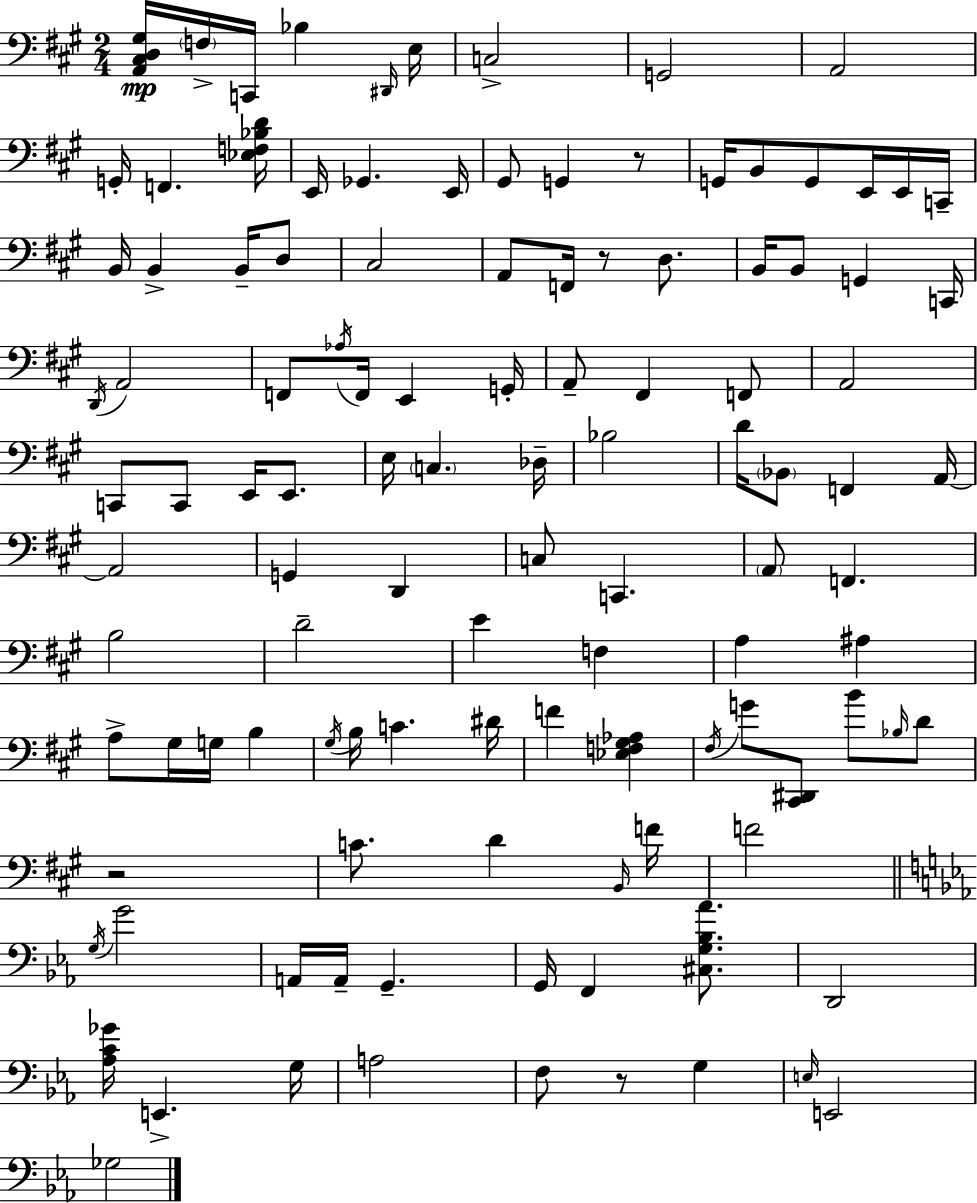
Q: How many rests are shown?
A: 4